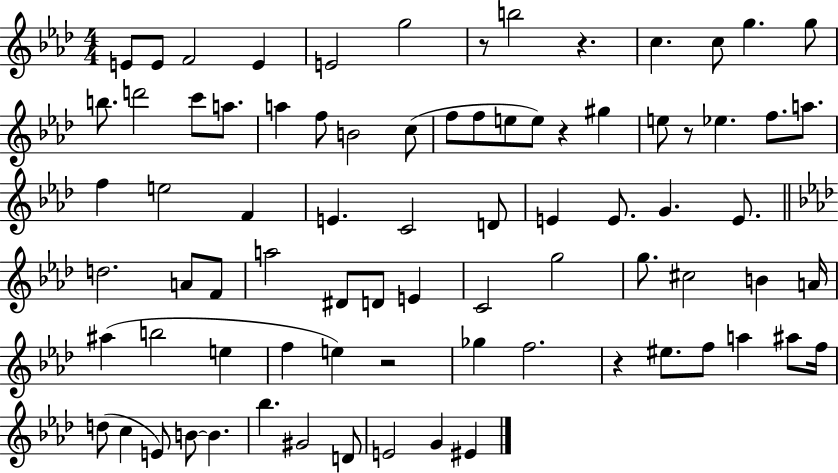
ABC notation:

X:1
T:
M:4/4
L:1/8
K:Ab
=E =E F4 =E2 | =E4 g4 | z =b4 z3 | c3 c g3 g |
=b3/2 =d'4 c' =a3/2 | =a2 f =B4 (c | f f =e =e) z2 ^g2 | =e z _e3 f3/2 =a3/2 |
f2 =e4 F2 | =E3 C4 =D | =E2 =E3/2 G3 =E3/2 ||
K:Ab
=d6 =A F | =a4 ^D =D =E2 | C4 g4 | g3/2 ^c4 =B2 =A/2 |
(^a2 =b4 =e2 | f2 =e2) z4 | _g2 f6 | z2 ^e3/2 f =a2 ^a f/2 |
(=d c2 =E) =B- =B3 | b3 ^G4 =D | =E4 G2 ^E2 |]